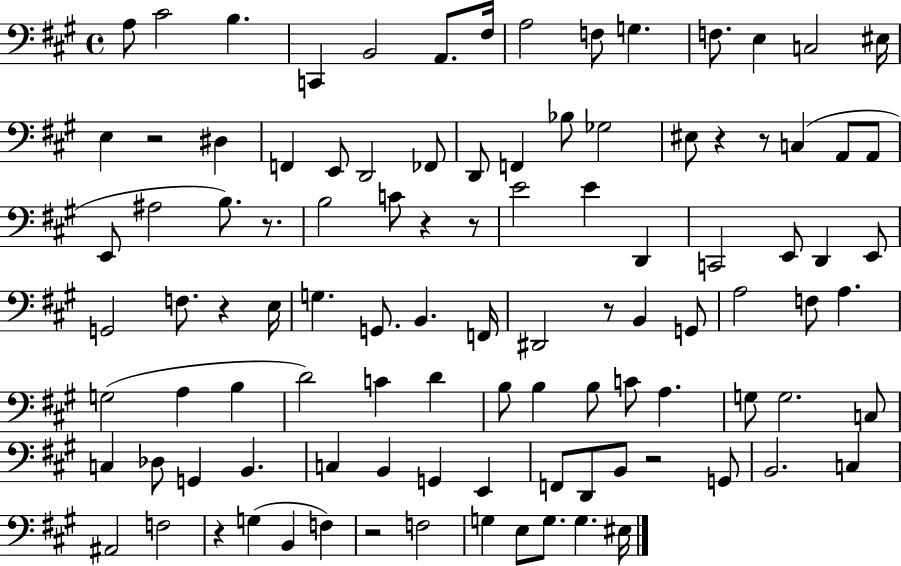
{
  \clef bass
  \time 4/4
  \defaultTimeSignature
  \key a \major
  a8 cis'2 b4. | c,4 b,2 a,8. fis16 | a2 f8 g4. | f8. e4 c2 eis16 | \break e4 r2 dis4 | f,4 e,8 d,2 fes,8 | d,8 f,4 bes8 ges2 | eis8 r4 r8 c4( a,8 a,8 | \break e,8 ais2 b8.) r8. | b2 c'8 r4 r8 | e'2 e'4 d,4 | c,2 e,8 d,4 e,8 | \break g,2 f8. r4 e16 | g4. g,8. b,4. f,16 | dis,2 r8 b,4 g,8 | a2 f8 a4. | \break g2( a4 b4 | d'2) c'4 d'4 | b8 b4 b8 c'8 a4. | g8 g2. c8 | \break c4 des8 g,4 b,4. | c4 b,4 g,4 e,4 | f,8 d,8 b,8 r2 g,8 | b,2. c4 | \break ais,2 f2 | r4 g4( b,4 f4) | r2 f2 | g4 e8 g8. g4. eis16 | \break \bar "|."
}